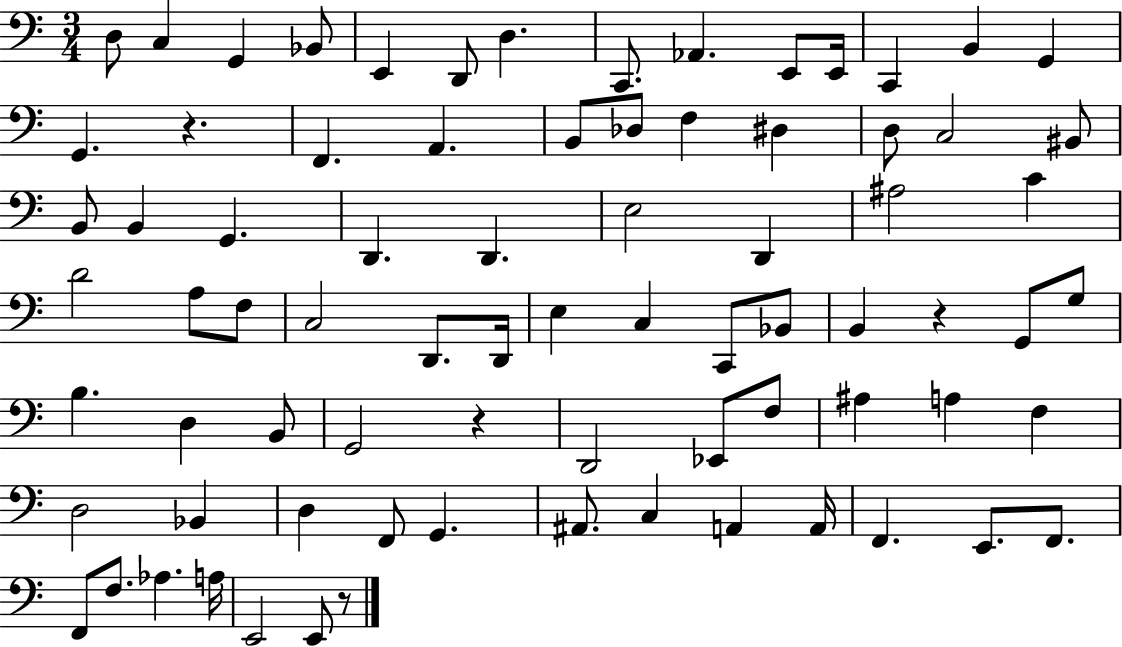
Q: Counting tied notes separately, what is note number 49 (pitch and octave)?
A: B2